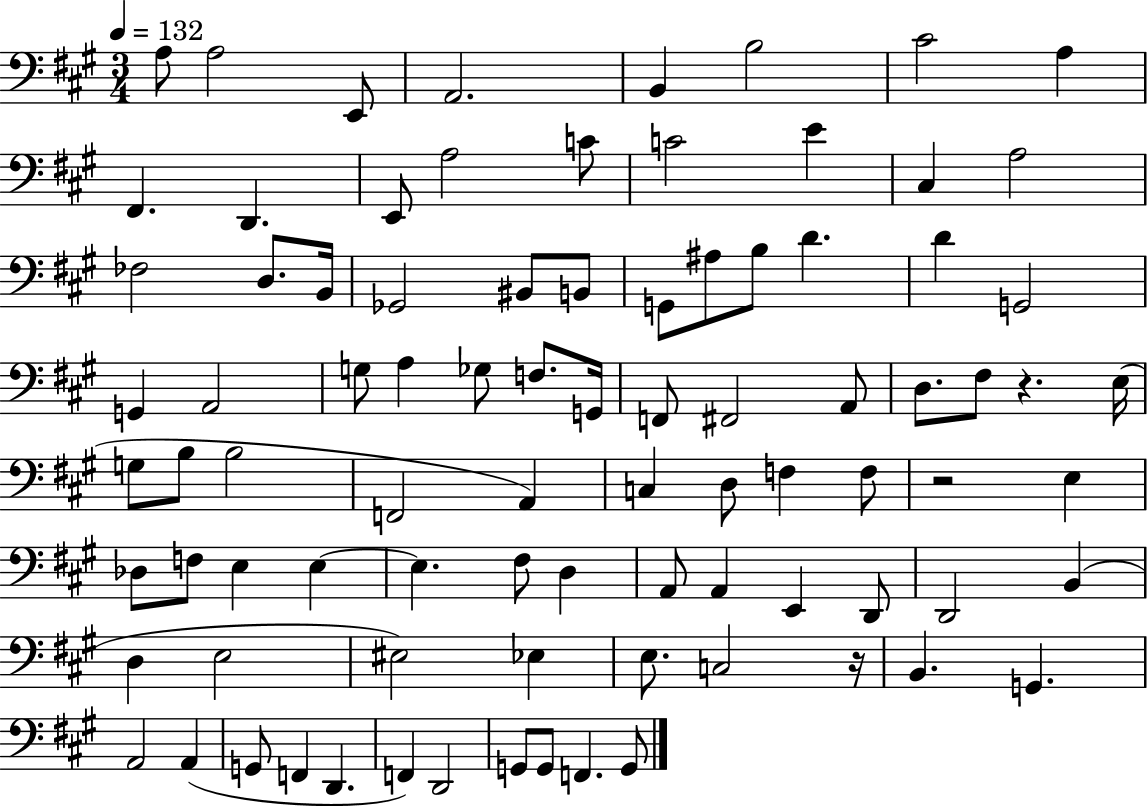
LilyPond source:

{
  \clef bass
  \numericTimeSignature
  \time 3/4
  \key a \major
  \tempo 4 = 132
  a8 a2 e,8 | a,2. | b,4 b2 | cis'2 a4 | \break fis,4. d,4. | e,8 a2 c'8 | c'2 e'4 | cis4 a2 | \break fes2 d8. b,16 | ges,2 bis,8 b,8 | g,8 ais8 b8 d'4. | d'4 g,2 | \break g,4 a,2 | g8 a4 ges8 f8. g,16 | f,8 fis,2 a,8 | d8. fis8 r4. e16( | \break g8 b8 b2 | f,2 a,4) | c4 d8 f4 f8 | r2 e4 | \break des8 f8 e4 e4~ | e4. fis8 d4 | a,8 a,4 e,4 d,8 | d,2 b,4( | \break d4 e2 | eis2) ees4 | e8. c2 r16 | b,4. g,4. | \break a,2 a,4( | g,8 f,4 d,4. | f,4) d,2 | g,8 g,8 f,4. g,8 | \break \bar "|."
}